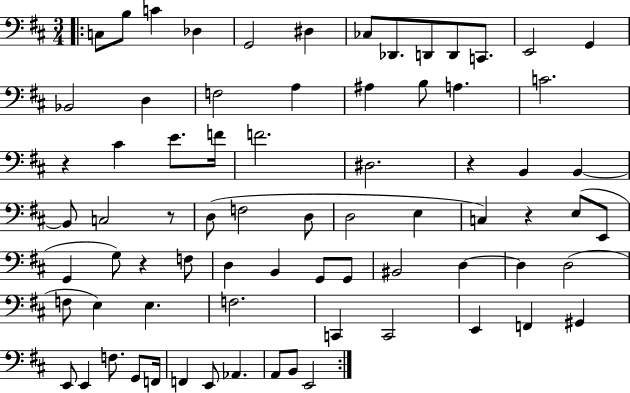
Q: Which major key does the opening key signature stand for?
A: D major